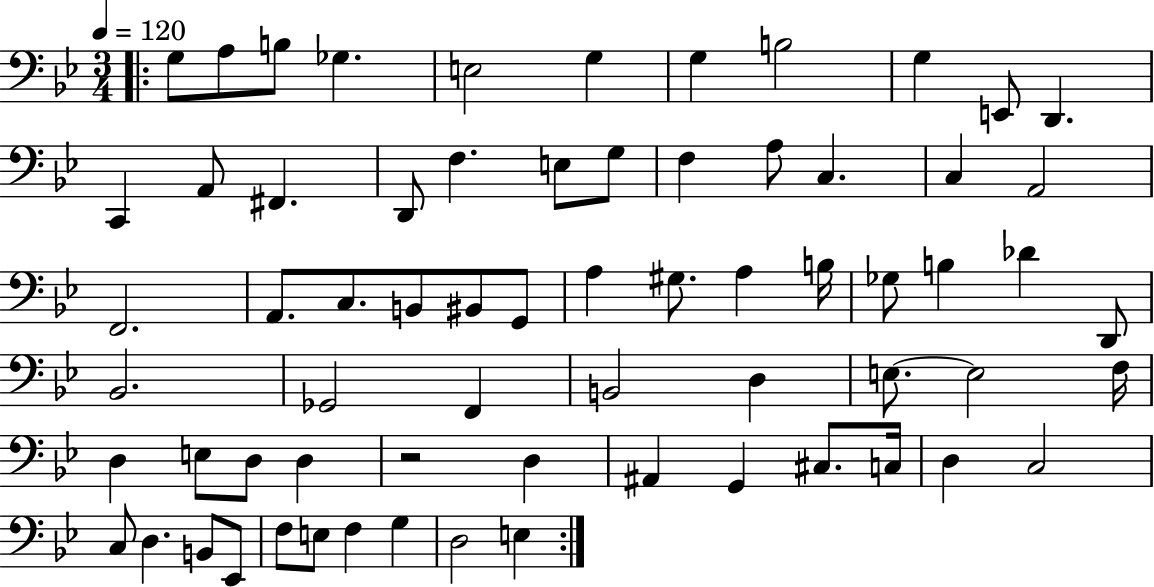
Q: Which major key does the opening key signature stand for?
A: Bb major